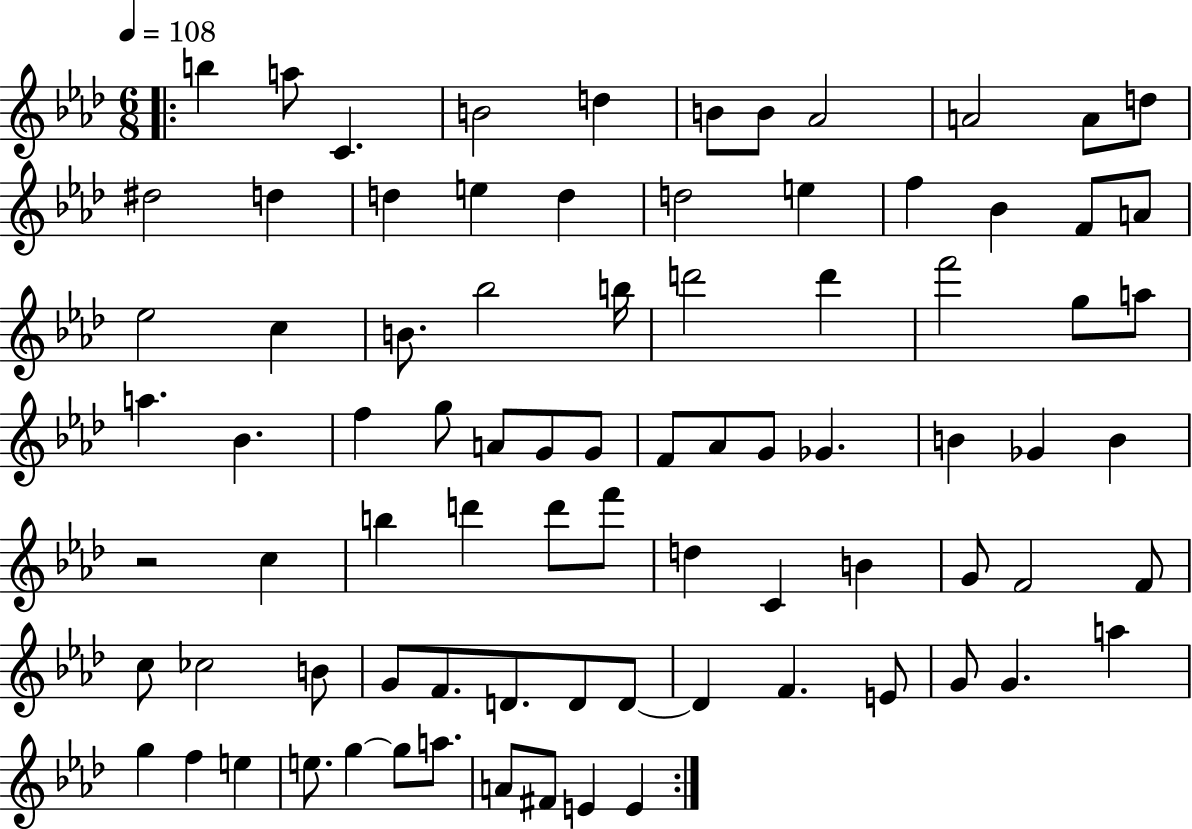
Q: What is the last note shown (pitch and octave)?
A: E4